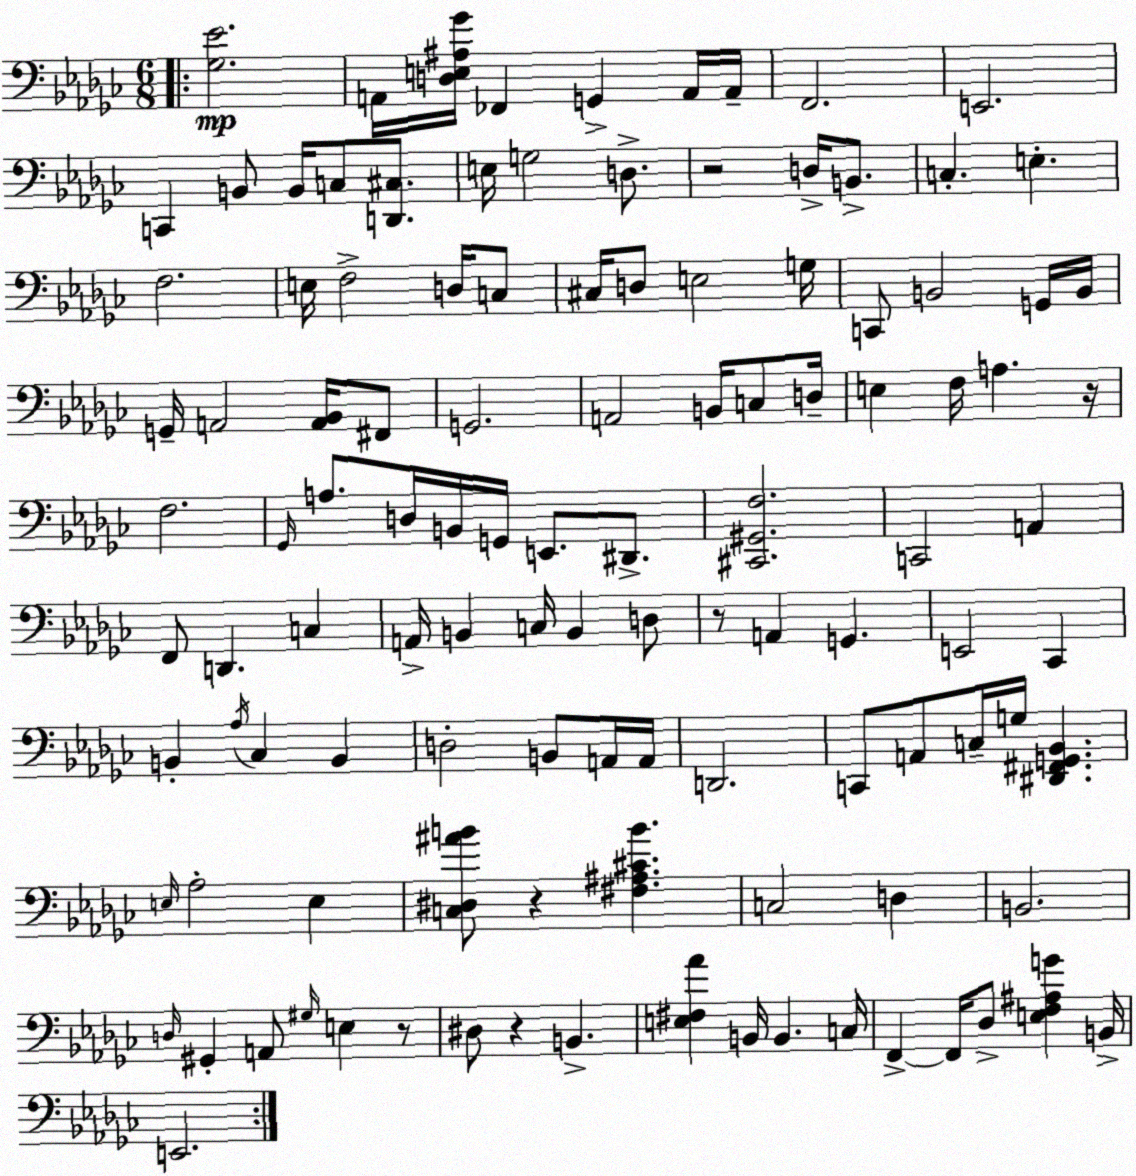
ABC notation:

X:1
T:
M:6/8
L:1/8
K:Ebm clef=bass
|: !mp![G,E]6 | =A,,/2 [=D,=E,^A,G]/2 _F,,2 !accent!=G,,2 =A,,/2 !tenuto!=A,,/2 | F,,6 | =E,,6 |
=C,,2 =B,, =B,,/2 =C, [=D,,^C,]3/2 | =E,/2 =G,4 !accent!=D,3/2 | z4 !accent!=D,/2 !accent!=B,,3/2 | .=C,3 .=E,3 |
F,6 | =E,/2 !accent!F,4 =D,/2 =C, | ^C,/2 =D, =E,4 =G,/2 | =C,, =B,,4 =G,,/2 =B,,/2 |
!tenuto!=G,,/2 =A,,4 [=A,,B,,]/2 ^F,, | =G,,6 | =A,,4 =B,,/2 =C, !tenuto!=D,/2 | =E,2 F,/2 =A,3 z/2 |
F,6 | {G,,/2} =A,3/2 =D,/2 =B,,/2 =G,,/2 =E,,3/2 !accent!^D,,3/2 | [^C,,^G,,F,]6 | =C,,4 =A,,2 |
F,, =D,,3 =C,2 | !accent!=A,,/2 =B,,2 =C,/2 =B,,2 =D, | z =A,,2 =G,,3 | =E,,4 C,,2 |
.=B,,2 {/A,/2} C,2 =B,,2 | .=D,4 =B,, =A,,/2 =A,,/2 | =D,,6 | =C,, =A,, !tenuto!=C,/2 =G,/2 [^D,,^F,,=G,,B,,]3 |
{=E,/2} .A,4 =E,2 | [=C,^D,^A=B] z2 [^F,^A,^C=B]3 | =C,4 =D,2 | =B,,6 |
{=D,/2} .^G,,2 =A,, {^G,/2} =E,2 z | ^D, z2 !accent!=B,,3 | [=E,^F,A]2 =B,,/2 =B,,3 =C,/2 | !accent!F,,2- F,,/2 !accent!D, [=E,F,^A,=G]2 !accent!=B,,/2 |
=E,,6 :|